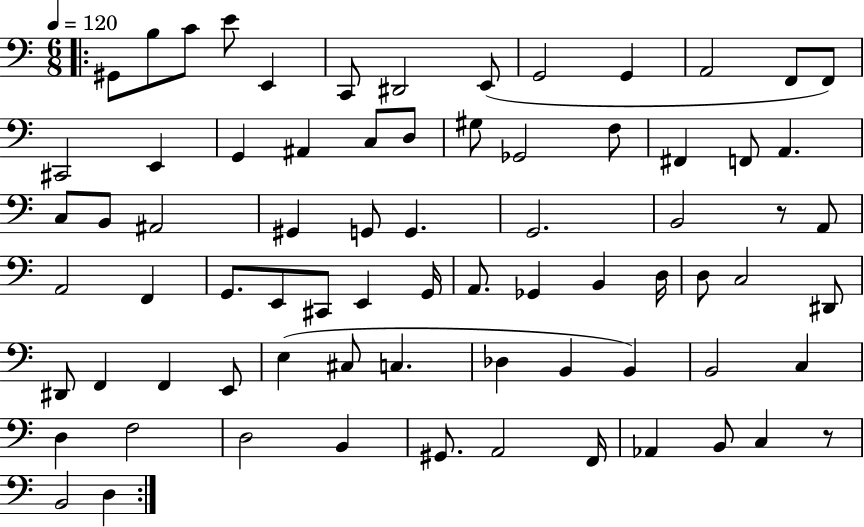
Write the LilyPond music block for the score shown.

{
  \clef bass
  \numericTimeSignature
  \time 6/8
  \key c \major
  \tempo 4 = 120
  \repeat volta 2 { \bar ".|:" gis,8 b8 c'8 e'8 e,4 | c,8 dis,2 e,8( | g,2 g,4 | a,2 f,8 f,8) | \break cis,2 e,4 | g,4 ais,4 c8 d8 | gis8 ges,2 f8 | fis,4 f,8 a,4. | \break c8 b,8 ais,2 | gis,4 g,8 g,4. | g,2. | b,2 r8 a,8 | \break a,2 f,4 | g,8. e,8 cis,8 e,4 g,16 | a,8. ges,4 b,4 d16 | d8 c2 dis,8 | \break dis,8 f,4 f,4 e,8 | e4( cis8 c4. | des4 b,4 b,4) | b,2 c4 | \break d4 f2 | d2 b,4 | gis,8. a,2 f,16 | aes,4 b,8 c4 r8 | \break b,2 d4 | }
}